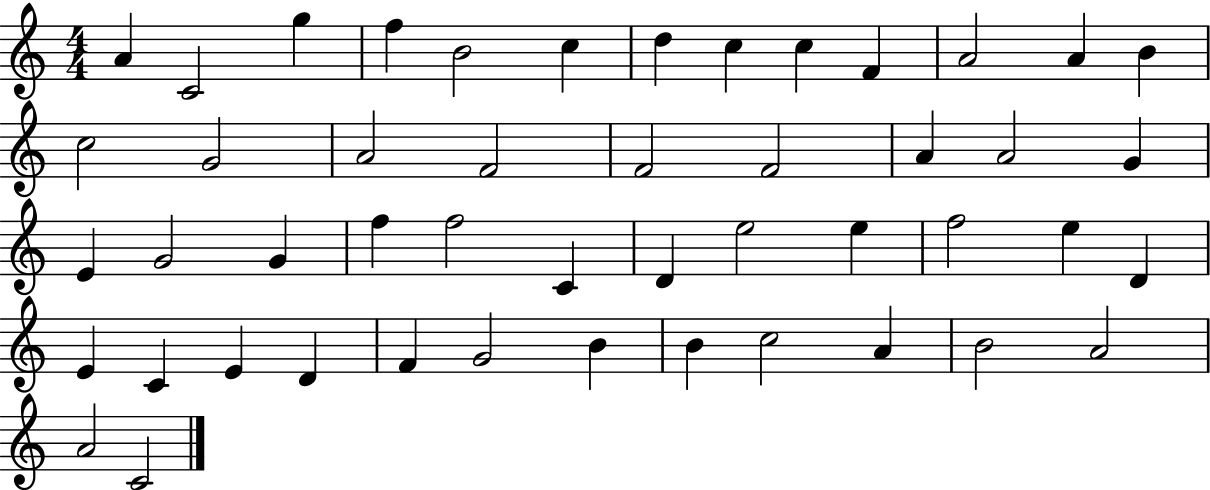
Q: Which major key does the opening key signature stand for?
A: C major